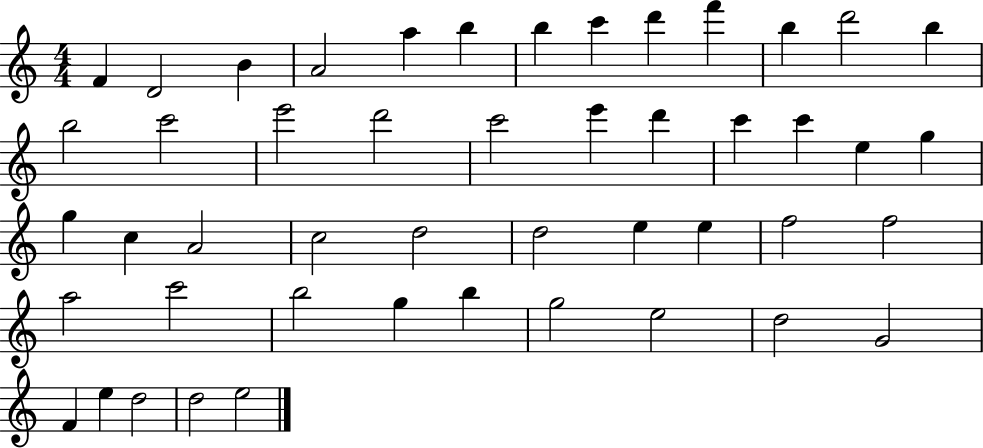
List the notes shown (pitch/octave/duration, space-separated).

F4/q D4/h B4/q A4/h A5/q B5/q B5/q C6/q D6/q F6/q B5/q D6/h B5/q B5/h C6/h E6/h D6/h C6/h E6/q D6/q C6/q C6/q E5/q G5/q G5/q C5/q A4/h C5/h D5/h D5/h E5/q E5/q F5/h F5/h A5/h C6/h B5/h G5/q B5/q G5/h E5/h D5/h G4/h F4/q E5/q D5/h D5/h E5/h